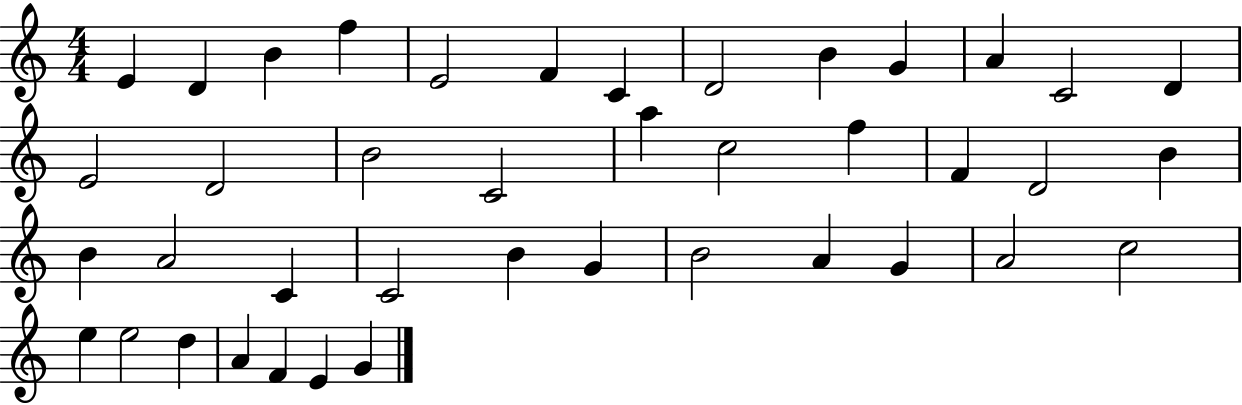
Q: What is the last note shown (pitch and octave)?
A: G4